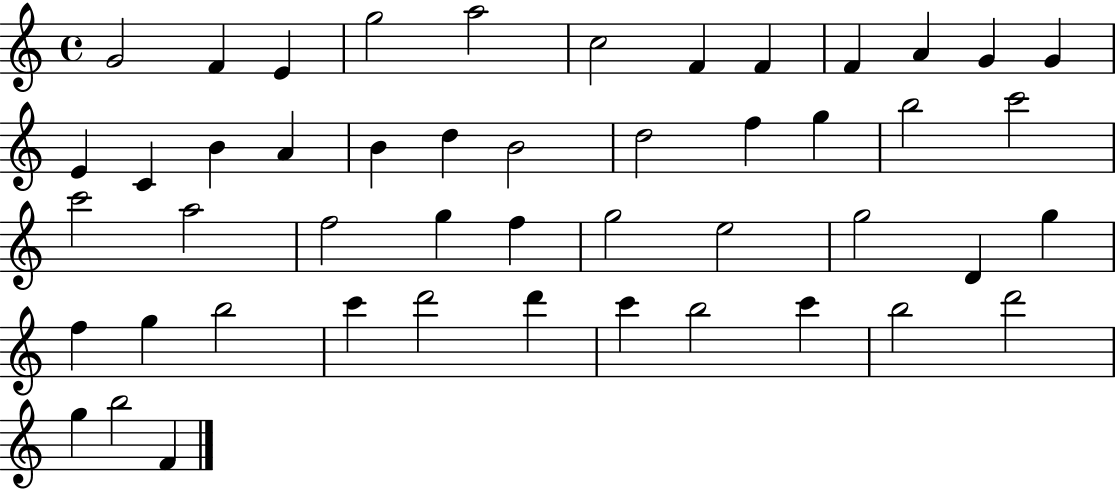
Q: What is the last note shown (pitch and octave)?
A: F4